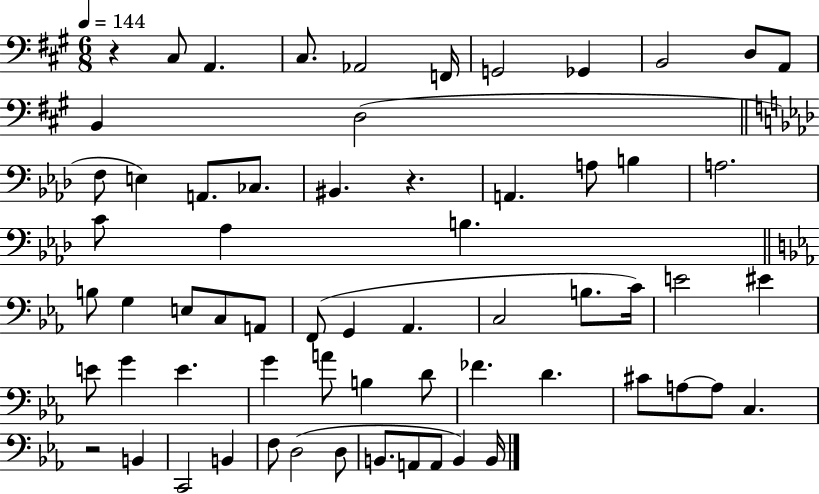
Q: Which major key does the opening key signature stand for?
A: A major